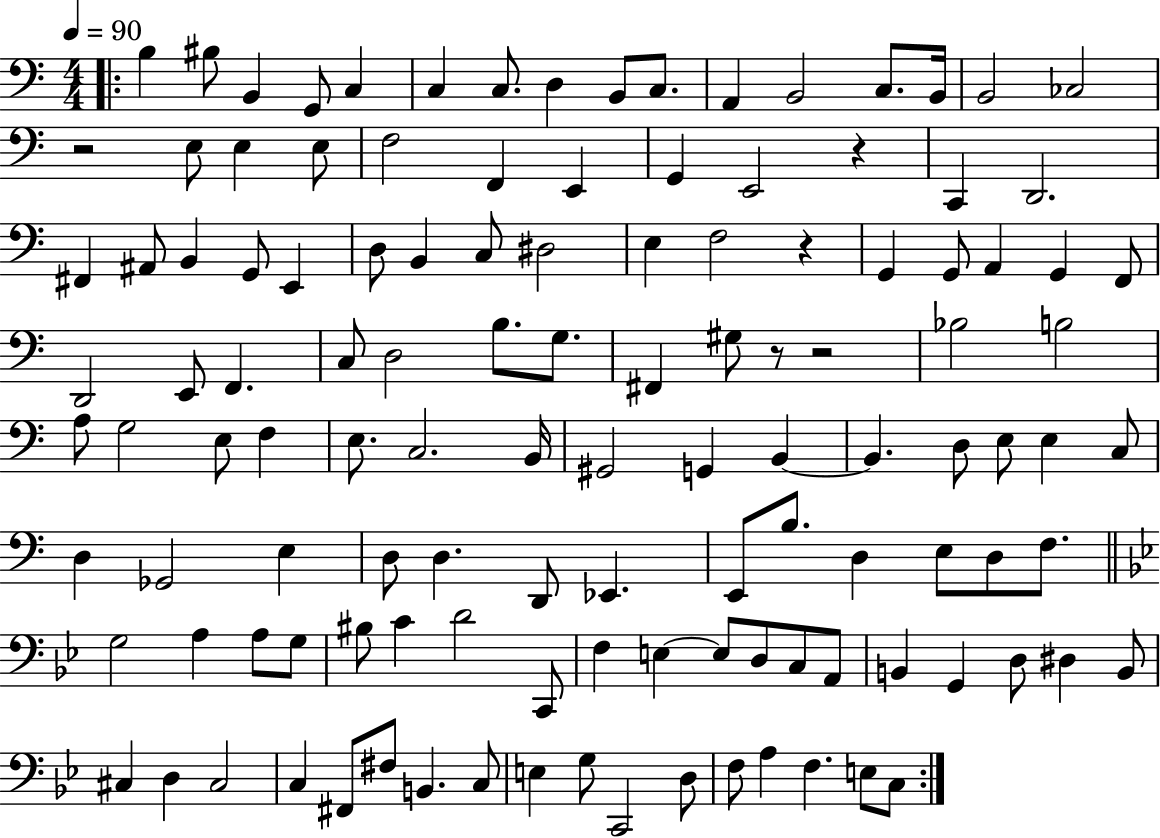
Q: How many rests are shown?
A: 5